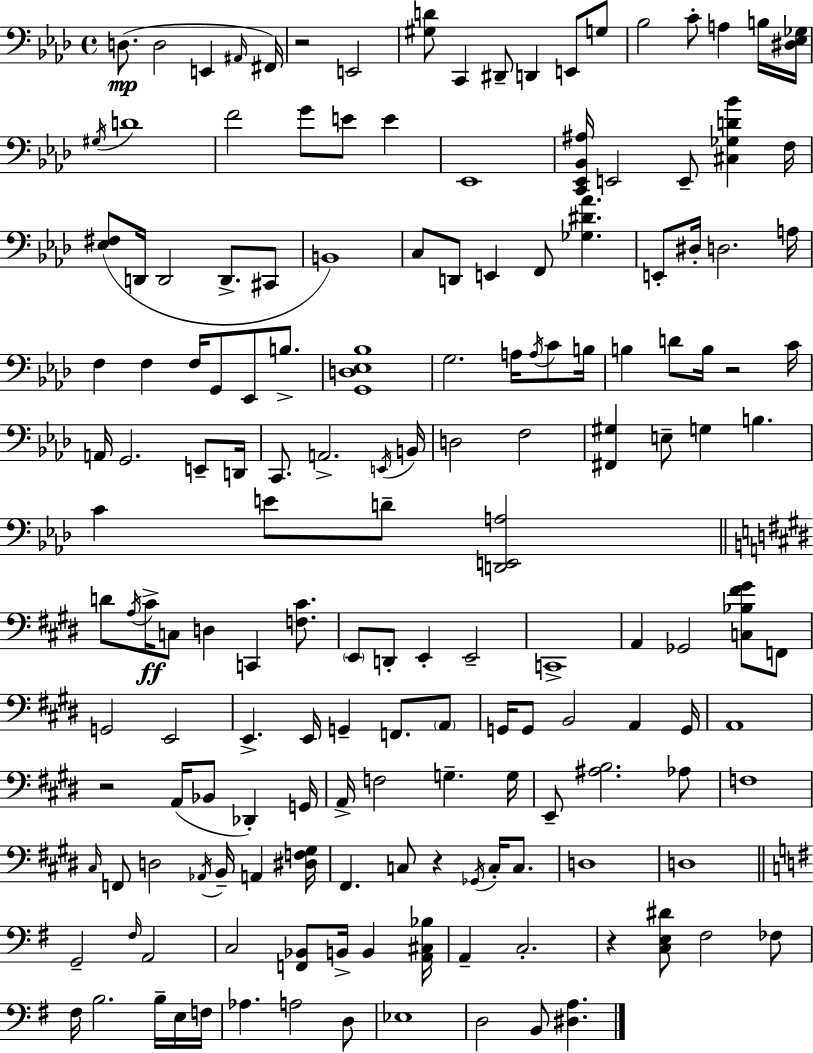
{
  \clef bass
  \time 4/4
  \defaultTimeSignature
  \key f \minor
  d8.(\mp d2 e,4 \grace { ais,16 } fis,16) | r2 e,2 | <gis d'>8 c,4 dis,8-- d,4 e,8 g8 | bes2 c'8-. a4 b16 <dis ees ges>16 | \break \acciaccatura { gis16 } d'1 | f'2 g'8 e'8 e'4 | ees,1 | <c, ees, bes, ais>16 e,2 e,8-- <cis ges d' bes'>4 f16 | \break <ees fis>8( d,16 d,2 d,8.-> cis,8 | b,1) | c8 d,8 e,4 f,8 <ges dis' aes'>4. | e,8-. dis16-. d2. a16 | \break f4 f4 f16 g,8 ees,8 b8.-> | <g, d ees bes>1 | g2. a16 \acciaccatura { a16 } c'8 b16 | b4 d'8 b16 r2 c'16 | \break a,16 g,2. e,8-- d,16 | c,8. a,2.-> \acciaccatura { e,16 } b,16 | d2 f2 | <fis, gis>4 e8-- g4 b4. | \break c'4 e'8 d'8-- <d, e, a>2 | \bar "||" \break \key e \major d'8 \acciaccatura { a16 }\ff cis'16-> c8 d4 c,4 <f cis'>8. | \parenthesize e,8 d,8-. e,4-. e,2-- | c,1-> | a,4 ges,2 <c bes fis' gis'>8 f,8 | \break g,2 e,2 | e,4.-> e,16 g,4-- f,8. \parenthesize a,8 | g,16 g,8 b,2 a,4 g,16 | a,1 | \break r2 a,16( bes,8 des,4-.) g,16 | a,16-> f2 g4.-- g16 | e,8-- <ais b>2. aes8 | f1 | \break \grace { cis16 } f,8 d2 \acciaccatura { aes,16 } b,16-- a,4 <dis f gis>16 | fis,4. c8 r4 \acciaccatura { ges,16 } c16-. c8. | d1 | d1 | \break \bar "||" \break \key e \minor g,2-- \grace { fis16 } a,2 | c2 <f, bes,>8 b,16-> b,4 <a, cis bes>16 | a,4-- c2.-. | r4 <c e dis'>8 fis2 fes8 | \break fis16 b2. b16-- e16 f16 | aes4. a2 d8 | ees1 | d2 b,8 <dis a>4. | \break \bar "|."
}